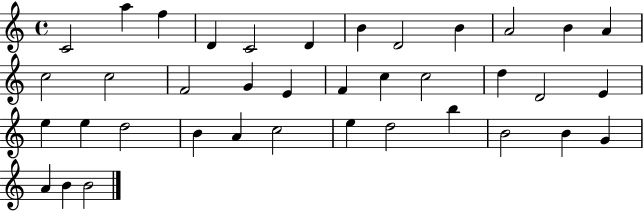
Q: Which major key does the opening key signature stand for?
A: C major